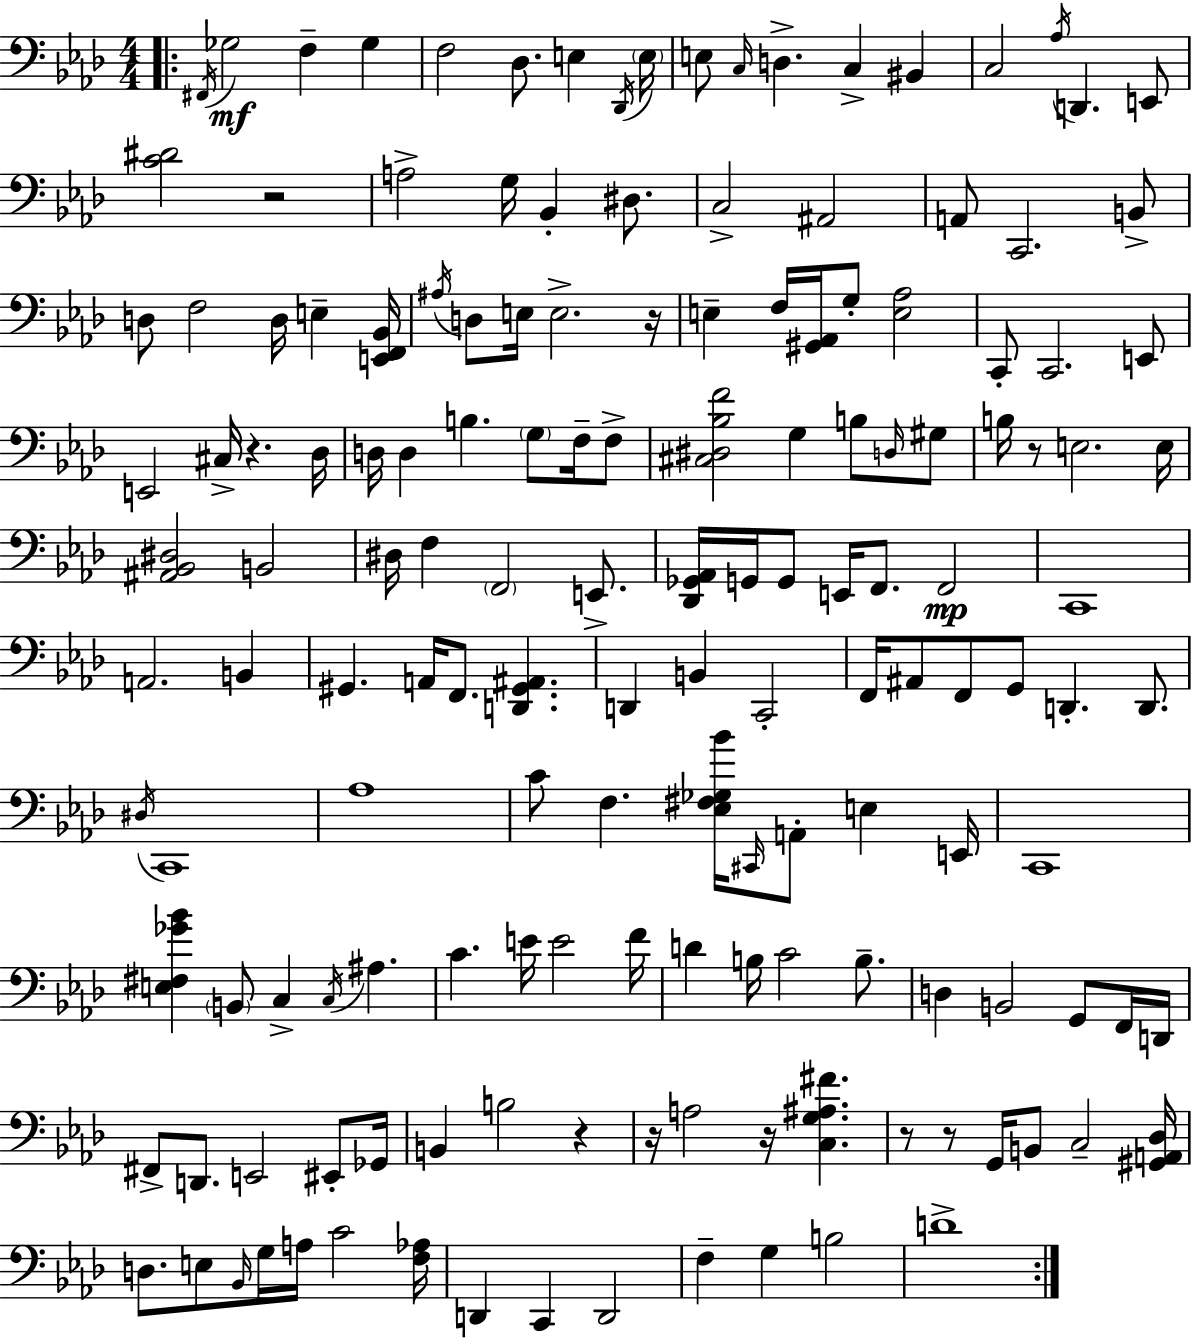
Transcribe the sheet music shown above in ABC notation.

X:1
T:
M:4/4
L:1/8
K:Fm clef=bass
|: {/^F,,/2} !mf!_G,4 !tenuto!=F,2 _G,2 | F,4 D,3/2 =E,2 {/D,,/2} =E,/2 | =E, {C,/2} !accent!=D,3 !accent!C,2 ^B,,2 | C,4 {/A,/2} =D,,3 =E,, |
[C^D]4 z4 | !accent!=A,4 G,/2 .B,,2 ^D,3/2 | !accent!C,4 ^A,,4 | =A,, C,,6 !accent!=B,, |
=D, F,4 =D,/2 !tenuto!=E,2 [=E,,F,,B,,]/2 | {/^A,/2} =D, =E,/2 !accent!=E,6 z/2 | !tenuto!=E,2 F,/2 [^G,,A,,]/2 .=G, [=E,A,]4 | .C,, C,,6 =E,, |
=E,,4 !accent!^C,/2 z3 D,/2 | =D,/2 =D,2 =B,3 G, !tenuto!F,/2 !accent!F, | [^C,^D,B,F]4 G,2 =B, {=D,/2} ^G, | =B,/2 z =E,6 =E,/2 |
[^A,,B,,^D,]4 =B,,4 | ^D,/2 F,2 F,,4 !accent!=E,,3/2 | [D,,_G,,A,,]/2 =G,,/2 =G,, =E,,/2 F,,3/2 !mp!F,,4 | C,,8 |
=A,,6 =B,,2 | ^G,,3 =A,,/2 F,,3/2 [=D,,^G,,^A,,]3 | =D,,2 =B,,2 .C,,4 | F,,/2 ^A,, F,, G,, .=D,,3 =D,,3/2 |
{/^D,/2} C,,8 | A,8 | C F,3 [E,^F,_G,B]/2 {^C,,/2} .=A,, =E,2 =E,,/2 | C,,8 |
[=E,^F,_GB]2 =B,, !accent!C,2 {/C,/2} ^A,3 | C3 =E/2 =E4 F/2 | =D2 =B,/2 C4 !tenuto!=B,3/2 | =D,2 =B,,4 G,, F,,/2 =D,,/2 |
!accent!^F,, =D,,3/2 =E,,4 .^E,, _G,,/2 | =B,,2 =B,4 z2 | z/2 =A,4 z/2 [C,G,^A,^F]3 | z z G,,/2 =B,, !tenuto!C,4 [^G,,=A,,D,]/2 |
=D,3/2 =E, {B,,/2} G,/2 =A,/2 C4 [F,_A,]/2 | =D,,2 C,,2 =D,,4 | !tenuto!F,2 G,2 =B,4 | !accent!=D8 :|